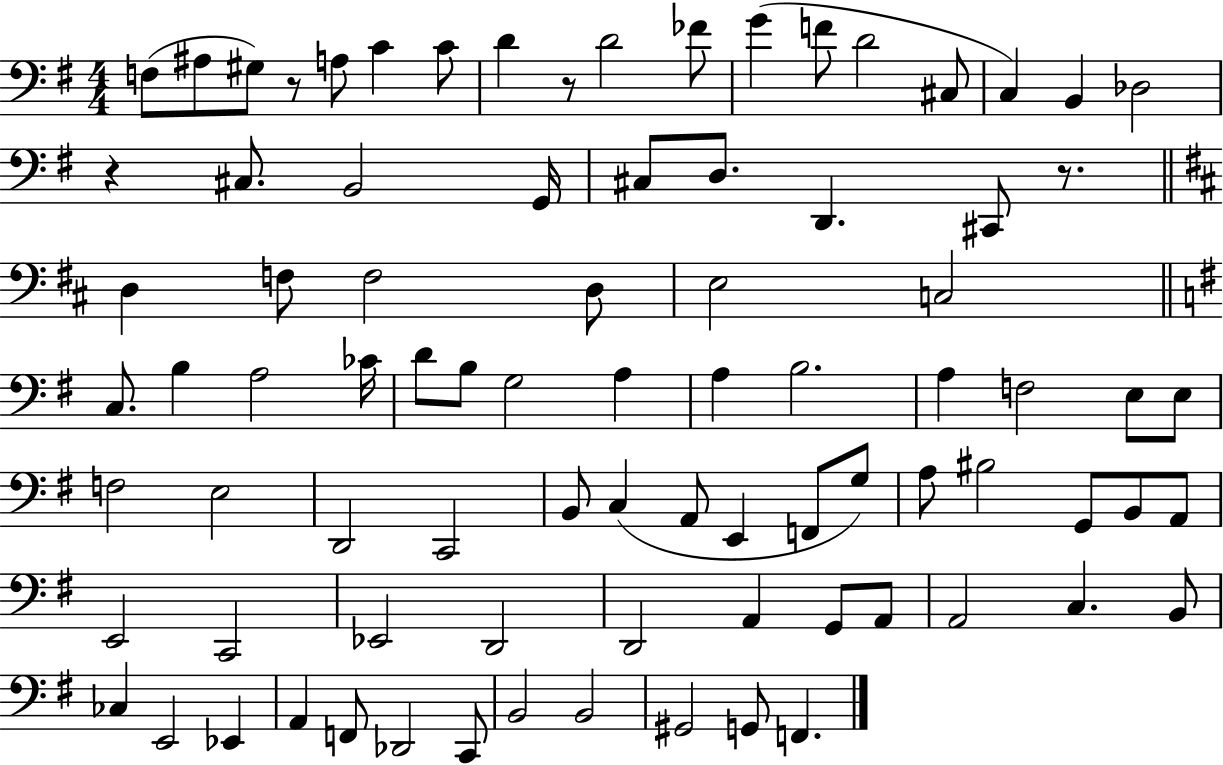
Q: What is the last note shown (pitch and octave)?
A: F2